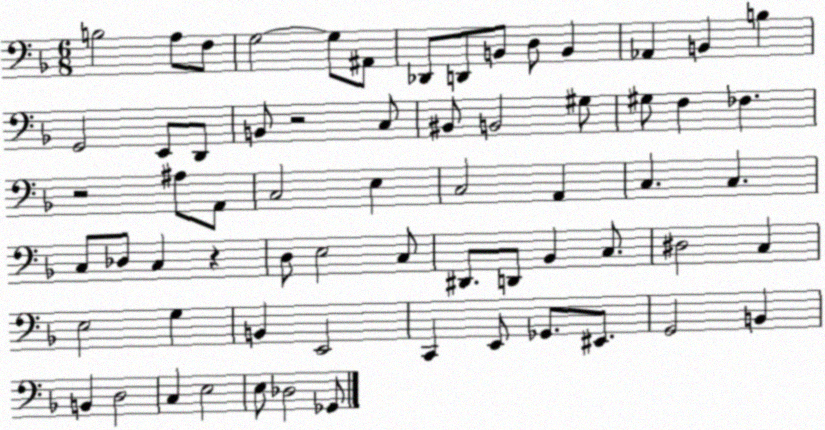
X:1
T:
M:6/8
L:1/8
K:F clef=bass
=B,4 A, F, | G,4- G, ^A,, | _D,, =D,, =B,, =D, =B,,2 | _A,,2 =B,,2 =B,2 |
G,,4 E,, D,, | =B,, z4 C, | ^B,, =B,,4 ^G, | ^G, F,2 _F,3 |
z4 ^A, =A,, | C,4 E,2 | C,4 A,,2 | C,3 C,3 |
C, _D, C,2 z2 | D, E,4 C, | ^D,,3/2 =D,, B,,2 C,3/2 | ^D,4 C,2 |
E,4 G,2 | =B,,2 E,,4 | C,,2 E,, _G,,3/2 ^E,,3/2 | G,,4 =B,,2 |
=B,,2 D,4 | C,2 E,4 | E, _D,4 _G,, |]